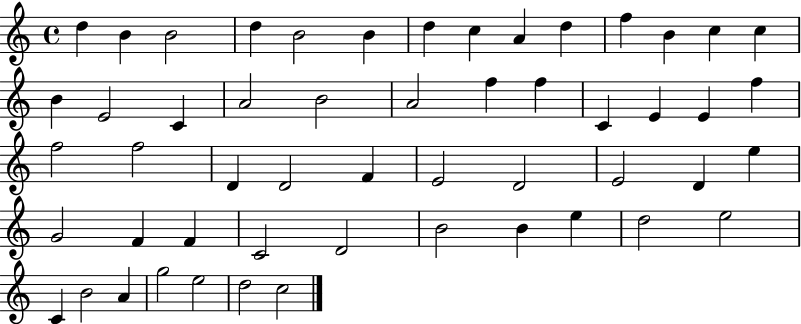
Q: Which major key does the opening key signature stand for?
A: C major